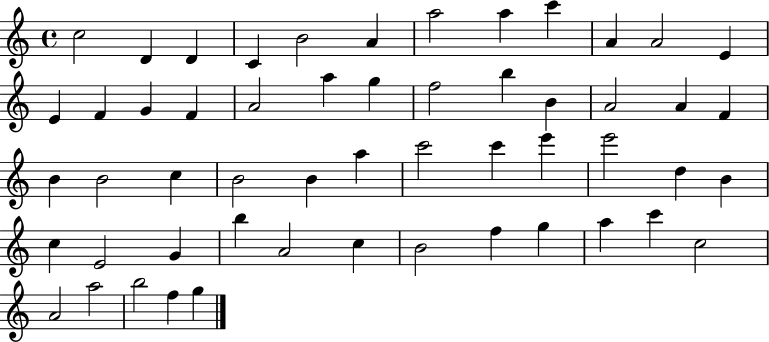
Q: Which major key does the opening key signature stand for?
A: C major